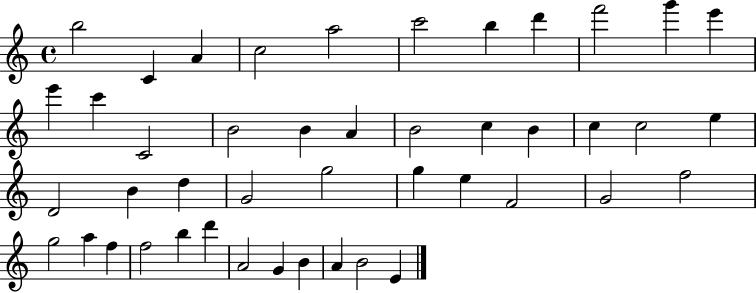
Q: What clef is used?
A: treble